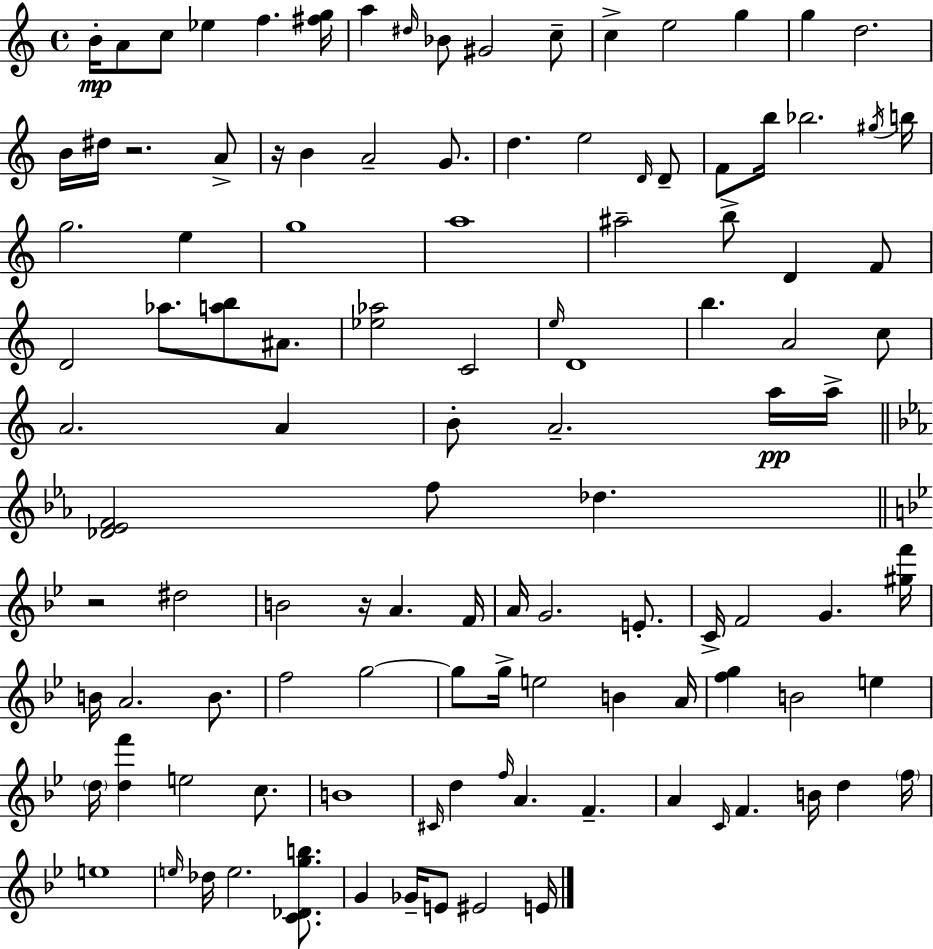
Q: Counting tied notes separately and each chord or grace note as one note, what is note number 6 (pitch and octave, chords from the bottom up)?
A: [F#5,G5]